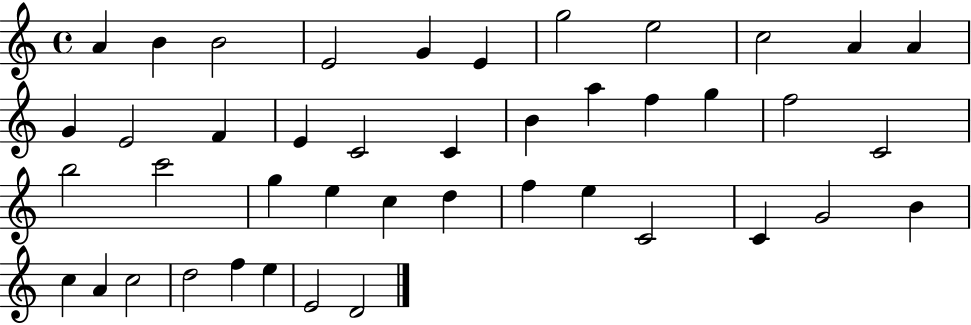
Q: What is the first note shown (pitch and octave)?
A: A4